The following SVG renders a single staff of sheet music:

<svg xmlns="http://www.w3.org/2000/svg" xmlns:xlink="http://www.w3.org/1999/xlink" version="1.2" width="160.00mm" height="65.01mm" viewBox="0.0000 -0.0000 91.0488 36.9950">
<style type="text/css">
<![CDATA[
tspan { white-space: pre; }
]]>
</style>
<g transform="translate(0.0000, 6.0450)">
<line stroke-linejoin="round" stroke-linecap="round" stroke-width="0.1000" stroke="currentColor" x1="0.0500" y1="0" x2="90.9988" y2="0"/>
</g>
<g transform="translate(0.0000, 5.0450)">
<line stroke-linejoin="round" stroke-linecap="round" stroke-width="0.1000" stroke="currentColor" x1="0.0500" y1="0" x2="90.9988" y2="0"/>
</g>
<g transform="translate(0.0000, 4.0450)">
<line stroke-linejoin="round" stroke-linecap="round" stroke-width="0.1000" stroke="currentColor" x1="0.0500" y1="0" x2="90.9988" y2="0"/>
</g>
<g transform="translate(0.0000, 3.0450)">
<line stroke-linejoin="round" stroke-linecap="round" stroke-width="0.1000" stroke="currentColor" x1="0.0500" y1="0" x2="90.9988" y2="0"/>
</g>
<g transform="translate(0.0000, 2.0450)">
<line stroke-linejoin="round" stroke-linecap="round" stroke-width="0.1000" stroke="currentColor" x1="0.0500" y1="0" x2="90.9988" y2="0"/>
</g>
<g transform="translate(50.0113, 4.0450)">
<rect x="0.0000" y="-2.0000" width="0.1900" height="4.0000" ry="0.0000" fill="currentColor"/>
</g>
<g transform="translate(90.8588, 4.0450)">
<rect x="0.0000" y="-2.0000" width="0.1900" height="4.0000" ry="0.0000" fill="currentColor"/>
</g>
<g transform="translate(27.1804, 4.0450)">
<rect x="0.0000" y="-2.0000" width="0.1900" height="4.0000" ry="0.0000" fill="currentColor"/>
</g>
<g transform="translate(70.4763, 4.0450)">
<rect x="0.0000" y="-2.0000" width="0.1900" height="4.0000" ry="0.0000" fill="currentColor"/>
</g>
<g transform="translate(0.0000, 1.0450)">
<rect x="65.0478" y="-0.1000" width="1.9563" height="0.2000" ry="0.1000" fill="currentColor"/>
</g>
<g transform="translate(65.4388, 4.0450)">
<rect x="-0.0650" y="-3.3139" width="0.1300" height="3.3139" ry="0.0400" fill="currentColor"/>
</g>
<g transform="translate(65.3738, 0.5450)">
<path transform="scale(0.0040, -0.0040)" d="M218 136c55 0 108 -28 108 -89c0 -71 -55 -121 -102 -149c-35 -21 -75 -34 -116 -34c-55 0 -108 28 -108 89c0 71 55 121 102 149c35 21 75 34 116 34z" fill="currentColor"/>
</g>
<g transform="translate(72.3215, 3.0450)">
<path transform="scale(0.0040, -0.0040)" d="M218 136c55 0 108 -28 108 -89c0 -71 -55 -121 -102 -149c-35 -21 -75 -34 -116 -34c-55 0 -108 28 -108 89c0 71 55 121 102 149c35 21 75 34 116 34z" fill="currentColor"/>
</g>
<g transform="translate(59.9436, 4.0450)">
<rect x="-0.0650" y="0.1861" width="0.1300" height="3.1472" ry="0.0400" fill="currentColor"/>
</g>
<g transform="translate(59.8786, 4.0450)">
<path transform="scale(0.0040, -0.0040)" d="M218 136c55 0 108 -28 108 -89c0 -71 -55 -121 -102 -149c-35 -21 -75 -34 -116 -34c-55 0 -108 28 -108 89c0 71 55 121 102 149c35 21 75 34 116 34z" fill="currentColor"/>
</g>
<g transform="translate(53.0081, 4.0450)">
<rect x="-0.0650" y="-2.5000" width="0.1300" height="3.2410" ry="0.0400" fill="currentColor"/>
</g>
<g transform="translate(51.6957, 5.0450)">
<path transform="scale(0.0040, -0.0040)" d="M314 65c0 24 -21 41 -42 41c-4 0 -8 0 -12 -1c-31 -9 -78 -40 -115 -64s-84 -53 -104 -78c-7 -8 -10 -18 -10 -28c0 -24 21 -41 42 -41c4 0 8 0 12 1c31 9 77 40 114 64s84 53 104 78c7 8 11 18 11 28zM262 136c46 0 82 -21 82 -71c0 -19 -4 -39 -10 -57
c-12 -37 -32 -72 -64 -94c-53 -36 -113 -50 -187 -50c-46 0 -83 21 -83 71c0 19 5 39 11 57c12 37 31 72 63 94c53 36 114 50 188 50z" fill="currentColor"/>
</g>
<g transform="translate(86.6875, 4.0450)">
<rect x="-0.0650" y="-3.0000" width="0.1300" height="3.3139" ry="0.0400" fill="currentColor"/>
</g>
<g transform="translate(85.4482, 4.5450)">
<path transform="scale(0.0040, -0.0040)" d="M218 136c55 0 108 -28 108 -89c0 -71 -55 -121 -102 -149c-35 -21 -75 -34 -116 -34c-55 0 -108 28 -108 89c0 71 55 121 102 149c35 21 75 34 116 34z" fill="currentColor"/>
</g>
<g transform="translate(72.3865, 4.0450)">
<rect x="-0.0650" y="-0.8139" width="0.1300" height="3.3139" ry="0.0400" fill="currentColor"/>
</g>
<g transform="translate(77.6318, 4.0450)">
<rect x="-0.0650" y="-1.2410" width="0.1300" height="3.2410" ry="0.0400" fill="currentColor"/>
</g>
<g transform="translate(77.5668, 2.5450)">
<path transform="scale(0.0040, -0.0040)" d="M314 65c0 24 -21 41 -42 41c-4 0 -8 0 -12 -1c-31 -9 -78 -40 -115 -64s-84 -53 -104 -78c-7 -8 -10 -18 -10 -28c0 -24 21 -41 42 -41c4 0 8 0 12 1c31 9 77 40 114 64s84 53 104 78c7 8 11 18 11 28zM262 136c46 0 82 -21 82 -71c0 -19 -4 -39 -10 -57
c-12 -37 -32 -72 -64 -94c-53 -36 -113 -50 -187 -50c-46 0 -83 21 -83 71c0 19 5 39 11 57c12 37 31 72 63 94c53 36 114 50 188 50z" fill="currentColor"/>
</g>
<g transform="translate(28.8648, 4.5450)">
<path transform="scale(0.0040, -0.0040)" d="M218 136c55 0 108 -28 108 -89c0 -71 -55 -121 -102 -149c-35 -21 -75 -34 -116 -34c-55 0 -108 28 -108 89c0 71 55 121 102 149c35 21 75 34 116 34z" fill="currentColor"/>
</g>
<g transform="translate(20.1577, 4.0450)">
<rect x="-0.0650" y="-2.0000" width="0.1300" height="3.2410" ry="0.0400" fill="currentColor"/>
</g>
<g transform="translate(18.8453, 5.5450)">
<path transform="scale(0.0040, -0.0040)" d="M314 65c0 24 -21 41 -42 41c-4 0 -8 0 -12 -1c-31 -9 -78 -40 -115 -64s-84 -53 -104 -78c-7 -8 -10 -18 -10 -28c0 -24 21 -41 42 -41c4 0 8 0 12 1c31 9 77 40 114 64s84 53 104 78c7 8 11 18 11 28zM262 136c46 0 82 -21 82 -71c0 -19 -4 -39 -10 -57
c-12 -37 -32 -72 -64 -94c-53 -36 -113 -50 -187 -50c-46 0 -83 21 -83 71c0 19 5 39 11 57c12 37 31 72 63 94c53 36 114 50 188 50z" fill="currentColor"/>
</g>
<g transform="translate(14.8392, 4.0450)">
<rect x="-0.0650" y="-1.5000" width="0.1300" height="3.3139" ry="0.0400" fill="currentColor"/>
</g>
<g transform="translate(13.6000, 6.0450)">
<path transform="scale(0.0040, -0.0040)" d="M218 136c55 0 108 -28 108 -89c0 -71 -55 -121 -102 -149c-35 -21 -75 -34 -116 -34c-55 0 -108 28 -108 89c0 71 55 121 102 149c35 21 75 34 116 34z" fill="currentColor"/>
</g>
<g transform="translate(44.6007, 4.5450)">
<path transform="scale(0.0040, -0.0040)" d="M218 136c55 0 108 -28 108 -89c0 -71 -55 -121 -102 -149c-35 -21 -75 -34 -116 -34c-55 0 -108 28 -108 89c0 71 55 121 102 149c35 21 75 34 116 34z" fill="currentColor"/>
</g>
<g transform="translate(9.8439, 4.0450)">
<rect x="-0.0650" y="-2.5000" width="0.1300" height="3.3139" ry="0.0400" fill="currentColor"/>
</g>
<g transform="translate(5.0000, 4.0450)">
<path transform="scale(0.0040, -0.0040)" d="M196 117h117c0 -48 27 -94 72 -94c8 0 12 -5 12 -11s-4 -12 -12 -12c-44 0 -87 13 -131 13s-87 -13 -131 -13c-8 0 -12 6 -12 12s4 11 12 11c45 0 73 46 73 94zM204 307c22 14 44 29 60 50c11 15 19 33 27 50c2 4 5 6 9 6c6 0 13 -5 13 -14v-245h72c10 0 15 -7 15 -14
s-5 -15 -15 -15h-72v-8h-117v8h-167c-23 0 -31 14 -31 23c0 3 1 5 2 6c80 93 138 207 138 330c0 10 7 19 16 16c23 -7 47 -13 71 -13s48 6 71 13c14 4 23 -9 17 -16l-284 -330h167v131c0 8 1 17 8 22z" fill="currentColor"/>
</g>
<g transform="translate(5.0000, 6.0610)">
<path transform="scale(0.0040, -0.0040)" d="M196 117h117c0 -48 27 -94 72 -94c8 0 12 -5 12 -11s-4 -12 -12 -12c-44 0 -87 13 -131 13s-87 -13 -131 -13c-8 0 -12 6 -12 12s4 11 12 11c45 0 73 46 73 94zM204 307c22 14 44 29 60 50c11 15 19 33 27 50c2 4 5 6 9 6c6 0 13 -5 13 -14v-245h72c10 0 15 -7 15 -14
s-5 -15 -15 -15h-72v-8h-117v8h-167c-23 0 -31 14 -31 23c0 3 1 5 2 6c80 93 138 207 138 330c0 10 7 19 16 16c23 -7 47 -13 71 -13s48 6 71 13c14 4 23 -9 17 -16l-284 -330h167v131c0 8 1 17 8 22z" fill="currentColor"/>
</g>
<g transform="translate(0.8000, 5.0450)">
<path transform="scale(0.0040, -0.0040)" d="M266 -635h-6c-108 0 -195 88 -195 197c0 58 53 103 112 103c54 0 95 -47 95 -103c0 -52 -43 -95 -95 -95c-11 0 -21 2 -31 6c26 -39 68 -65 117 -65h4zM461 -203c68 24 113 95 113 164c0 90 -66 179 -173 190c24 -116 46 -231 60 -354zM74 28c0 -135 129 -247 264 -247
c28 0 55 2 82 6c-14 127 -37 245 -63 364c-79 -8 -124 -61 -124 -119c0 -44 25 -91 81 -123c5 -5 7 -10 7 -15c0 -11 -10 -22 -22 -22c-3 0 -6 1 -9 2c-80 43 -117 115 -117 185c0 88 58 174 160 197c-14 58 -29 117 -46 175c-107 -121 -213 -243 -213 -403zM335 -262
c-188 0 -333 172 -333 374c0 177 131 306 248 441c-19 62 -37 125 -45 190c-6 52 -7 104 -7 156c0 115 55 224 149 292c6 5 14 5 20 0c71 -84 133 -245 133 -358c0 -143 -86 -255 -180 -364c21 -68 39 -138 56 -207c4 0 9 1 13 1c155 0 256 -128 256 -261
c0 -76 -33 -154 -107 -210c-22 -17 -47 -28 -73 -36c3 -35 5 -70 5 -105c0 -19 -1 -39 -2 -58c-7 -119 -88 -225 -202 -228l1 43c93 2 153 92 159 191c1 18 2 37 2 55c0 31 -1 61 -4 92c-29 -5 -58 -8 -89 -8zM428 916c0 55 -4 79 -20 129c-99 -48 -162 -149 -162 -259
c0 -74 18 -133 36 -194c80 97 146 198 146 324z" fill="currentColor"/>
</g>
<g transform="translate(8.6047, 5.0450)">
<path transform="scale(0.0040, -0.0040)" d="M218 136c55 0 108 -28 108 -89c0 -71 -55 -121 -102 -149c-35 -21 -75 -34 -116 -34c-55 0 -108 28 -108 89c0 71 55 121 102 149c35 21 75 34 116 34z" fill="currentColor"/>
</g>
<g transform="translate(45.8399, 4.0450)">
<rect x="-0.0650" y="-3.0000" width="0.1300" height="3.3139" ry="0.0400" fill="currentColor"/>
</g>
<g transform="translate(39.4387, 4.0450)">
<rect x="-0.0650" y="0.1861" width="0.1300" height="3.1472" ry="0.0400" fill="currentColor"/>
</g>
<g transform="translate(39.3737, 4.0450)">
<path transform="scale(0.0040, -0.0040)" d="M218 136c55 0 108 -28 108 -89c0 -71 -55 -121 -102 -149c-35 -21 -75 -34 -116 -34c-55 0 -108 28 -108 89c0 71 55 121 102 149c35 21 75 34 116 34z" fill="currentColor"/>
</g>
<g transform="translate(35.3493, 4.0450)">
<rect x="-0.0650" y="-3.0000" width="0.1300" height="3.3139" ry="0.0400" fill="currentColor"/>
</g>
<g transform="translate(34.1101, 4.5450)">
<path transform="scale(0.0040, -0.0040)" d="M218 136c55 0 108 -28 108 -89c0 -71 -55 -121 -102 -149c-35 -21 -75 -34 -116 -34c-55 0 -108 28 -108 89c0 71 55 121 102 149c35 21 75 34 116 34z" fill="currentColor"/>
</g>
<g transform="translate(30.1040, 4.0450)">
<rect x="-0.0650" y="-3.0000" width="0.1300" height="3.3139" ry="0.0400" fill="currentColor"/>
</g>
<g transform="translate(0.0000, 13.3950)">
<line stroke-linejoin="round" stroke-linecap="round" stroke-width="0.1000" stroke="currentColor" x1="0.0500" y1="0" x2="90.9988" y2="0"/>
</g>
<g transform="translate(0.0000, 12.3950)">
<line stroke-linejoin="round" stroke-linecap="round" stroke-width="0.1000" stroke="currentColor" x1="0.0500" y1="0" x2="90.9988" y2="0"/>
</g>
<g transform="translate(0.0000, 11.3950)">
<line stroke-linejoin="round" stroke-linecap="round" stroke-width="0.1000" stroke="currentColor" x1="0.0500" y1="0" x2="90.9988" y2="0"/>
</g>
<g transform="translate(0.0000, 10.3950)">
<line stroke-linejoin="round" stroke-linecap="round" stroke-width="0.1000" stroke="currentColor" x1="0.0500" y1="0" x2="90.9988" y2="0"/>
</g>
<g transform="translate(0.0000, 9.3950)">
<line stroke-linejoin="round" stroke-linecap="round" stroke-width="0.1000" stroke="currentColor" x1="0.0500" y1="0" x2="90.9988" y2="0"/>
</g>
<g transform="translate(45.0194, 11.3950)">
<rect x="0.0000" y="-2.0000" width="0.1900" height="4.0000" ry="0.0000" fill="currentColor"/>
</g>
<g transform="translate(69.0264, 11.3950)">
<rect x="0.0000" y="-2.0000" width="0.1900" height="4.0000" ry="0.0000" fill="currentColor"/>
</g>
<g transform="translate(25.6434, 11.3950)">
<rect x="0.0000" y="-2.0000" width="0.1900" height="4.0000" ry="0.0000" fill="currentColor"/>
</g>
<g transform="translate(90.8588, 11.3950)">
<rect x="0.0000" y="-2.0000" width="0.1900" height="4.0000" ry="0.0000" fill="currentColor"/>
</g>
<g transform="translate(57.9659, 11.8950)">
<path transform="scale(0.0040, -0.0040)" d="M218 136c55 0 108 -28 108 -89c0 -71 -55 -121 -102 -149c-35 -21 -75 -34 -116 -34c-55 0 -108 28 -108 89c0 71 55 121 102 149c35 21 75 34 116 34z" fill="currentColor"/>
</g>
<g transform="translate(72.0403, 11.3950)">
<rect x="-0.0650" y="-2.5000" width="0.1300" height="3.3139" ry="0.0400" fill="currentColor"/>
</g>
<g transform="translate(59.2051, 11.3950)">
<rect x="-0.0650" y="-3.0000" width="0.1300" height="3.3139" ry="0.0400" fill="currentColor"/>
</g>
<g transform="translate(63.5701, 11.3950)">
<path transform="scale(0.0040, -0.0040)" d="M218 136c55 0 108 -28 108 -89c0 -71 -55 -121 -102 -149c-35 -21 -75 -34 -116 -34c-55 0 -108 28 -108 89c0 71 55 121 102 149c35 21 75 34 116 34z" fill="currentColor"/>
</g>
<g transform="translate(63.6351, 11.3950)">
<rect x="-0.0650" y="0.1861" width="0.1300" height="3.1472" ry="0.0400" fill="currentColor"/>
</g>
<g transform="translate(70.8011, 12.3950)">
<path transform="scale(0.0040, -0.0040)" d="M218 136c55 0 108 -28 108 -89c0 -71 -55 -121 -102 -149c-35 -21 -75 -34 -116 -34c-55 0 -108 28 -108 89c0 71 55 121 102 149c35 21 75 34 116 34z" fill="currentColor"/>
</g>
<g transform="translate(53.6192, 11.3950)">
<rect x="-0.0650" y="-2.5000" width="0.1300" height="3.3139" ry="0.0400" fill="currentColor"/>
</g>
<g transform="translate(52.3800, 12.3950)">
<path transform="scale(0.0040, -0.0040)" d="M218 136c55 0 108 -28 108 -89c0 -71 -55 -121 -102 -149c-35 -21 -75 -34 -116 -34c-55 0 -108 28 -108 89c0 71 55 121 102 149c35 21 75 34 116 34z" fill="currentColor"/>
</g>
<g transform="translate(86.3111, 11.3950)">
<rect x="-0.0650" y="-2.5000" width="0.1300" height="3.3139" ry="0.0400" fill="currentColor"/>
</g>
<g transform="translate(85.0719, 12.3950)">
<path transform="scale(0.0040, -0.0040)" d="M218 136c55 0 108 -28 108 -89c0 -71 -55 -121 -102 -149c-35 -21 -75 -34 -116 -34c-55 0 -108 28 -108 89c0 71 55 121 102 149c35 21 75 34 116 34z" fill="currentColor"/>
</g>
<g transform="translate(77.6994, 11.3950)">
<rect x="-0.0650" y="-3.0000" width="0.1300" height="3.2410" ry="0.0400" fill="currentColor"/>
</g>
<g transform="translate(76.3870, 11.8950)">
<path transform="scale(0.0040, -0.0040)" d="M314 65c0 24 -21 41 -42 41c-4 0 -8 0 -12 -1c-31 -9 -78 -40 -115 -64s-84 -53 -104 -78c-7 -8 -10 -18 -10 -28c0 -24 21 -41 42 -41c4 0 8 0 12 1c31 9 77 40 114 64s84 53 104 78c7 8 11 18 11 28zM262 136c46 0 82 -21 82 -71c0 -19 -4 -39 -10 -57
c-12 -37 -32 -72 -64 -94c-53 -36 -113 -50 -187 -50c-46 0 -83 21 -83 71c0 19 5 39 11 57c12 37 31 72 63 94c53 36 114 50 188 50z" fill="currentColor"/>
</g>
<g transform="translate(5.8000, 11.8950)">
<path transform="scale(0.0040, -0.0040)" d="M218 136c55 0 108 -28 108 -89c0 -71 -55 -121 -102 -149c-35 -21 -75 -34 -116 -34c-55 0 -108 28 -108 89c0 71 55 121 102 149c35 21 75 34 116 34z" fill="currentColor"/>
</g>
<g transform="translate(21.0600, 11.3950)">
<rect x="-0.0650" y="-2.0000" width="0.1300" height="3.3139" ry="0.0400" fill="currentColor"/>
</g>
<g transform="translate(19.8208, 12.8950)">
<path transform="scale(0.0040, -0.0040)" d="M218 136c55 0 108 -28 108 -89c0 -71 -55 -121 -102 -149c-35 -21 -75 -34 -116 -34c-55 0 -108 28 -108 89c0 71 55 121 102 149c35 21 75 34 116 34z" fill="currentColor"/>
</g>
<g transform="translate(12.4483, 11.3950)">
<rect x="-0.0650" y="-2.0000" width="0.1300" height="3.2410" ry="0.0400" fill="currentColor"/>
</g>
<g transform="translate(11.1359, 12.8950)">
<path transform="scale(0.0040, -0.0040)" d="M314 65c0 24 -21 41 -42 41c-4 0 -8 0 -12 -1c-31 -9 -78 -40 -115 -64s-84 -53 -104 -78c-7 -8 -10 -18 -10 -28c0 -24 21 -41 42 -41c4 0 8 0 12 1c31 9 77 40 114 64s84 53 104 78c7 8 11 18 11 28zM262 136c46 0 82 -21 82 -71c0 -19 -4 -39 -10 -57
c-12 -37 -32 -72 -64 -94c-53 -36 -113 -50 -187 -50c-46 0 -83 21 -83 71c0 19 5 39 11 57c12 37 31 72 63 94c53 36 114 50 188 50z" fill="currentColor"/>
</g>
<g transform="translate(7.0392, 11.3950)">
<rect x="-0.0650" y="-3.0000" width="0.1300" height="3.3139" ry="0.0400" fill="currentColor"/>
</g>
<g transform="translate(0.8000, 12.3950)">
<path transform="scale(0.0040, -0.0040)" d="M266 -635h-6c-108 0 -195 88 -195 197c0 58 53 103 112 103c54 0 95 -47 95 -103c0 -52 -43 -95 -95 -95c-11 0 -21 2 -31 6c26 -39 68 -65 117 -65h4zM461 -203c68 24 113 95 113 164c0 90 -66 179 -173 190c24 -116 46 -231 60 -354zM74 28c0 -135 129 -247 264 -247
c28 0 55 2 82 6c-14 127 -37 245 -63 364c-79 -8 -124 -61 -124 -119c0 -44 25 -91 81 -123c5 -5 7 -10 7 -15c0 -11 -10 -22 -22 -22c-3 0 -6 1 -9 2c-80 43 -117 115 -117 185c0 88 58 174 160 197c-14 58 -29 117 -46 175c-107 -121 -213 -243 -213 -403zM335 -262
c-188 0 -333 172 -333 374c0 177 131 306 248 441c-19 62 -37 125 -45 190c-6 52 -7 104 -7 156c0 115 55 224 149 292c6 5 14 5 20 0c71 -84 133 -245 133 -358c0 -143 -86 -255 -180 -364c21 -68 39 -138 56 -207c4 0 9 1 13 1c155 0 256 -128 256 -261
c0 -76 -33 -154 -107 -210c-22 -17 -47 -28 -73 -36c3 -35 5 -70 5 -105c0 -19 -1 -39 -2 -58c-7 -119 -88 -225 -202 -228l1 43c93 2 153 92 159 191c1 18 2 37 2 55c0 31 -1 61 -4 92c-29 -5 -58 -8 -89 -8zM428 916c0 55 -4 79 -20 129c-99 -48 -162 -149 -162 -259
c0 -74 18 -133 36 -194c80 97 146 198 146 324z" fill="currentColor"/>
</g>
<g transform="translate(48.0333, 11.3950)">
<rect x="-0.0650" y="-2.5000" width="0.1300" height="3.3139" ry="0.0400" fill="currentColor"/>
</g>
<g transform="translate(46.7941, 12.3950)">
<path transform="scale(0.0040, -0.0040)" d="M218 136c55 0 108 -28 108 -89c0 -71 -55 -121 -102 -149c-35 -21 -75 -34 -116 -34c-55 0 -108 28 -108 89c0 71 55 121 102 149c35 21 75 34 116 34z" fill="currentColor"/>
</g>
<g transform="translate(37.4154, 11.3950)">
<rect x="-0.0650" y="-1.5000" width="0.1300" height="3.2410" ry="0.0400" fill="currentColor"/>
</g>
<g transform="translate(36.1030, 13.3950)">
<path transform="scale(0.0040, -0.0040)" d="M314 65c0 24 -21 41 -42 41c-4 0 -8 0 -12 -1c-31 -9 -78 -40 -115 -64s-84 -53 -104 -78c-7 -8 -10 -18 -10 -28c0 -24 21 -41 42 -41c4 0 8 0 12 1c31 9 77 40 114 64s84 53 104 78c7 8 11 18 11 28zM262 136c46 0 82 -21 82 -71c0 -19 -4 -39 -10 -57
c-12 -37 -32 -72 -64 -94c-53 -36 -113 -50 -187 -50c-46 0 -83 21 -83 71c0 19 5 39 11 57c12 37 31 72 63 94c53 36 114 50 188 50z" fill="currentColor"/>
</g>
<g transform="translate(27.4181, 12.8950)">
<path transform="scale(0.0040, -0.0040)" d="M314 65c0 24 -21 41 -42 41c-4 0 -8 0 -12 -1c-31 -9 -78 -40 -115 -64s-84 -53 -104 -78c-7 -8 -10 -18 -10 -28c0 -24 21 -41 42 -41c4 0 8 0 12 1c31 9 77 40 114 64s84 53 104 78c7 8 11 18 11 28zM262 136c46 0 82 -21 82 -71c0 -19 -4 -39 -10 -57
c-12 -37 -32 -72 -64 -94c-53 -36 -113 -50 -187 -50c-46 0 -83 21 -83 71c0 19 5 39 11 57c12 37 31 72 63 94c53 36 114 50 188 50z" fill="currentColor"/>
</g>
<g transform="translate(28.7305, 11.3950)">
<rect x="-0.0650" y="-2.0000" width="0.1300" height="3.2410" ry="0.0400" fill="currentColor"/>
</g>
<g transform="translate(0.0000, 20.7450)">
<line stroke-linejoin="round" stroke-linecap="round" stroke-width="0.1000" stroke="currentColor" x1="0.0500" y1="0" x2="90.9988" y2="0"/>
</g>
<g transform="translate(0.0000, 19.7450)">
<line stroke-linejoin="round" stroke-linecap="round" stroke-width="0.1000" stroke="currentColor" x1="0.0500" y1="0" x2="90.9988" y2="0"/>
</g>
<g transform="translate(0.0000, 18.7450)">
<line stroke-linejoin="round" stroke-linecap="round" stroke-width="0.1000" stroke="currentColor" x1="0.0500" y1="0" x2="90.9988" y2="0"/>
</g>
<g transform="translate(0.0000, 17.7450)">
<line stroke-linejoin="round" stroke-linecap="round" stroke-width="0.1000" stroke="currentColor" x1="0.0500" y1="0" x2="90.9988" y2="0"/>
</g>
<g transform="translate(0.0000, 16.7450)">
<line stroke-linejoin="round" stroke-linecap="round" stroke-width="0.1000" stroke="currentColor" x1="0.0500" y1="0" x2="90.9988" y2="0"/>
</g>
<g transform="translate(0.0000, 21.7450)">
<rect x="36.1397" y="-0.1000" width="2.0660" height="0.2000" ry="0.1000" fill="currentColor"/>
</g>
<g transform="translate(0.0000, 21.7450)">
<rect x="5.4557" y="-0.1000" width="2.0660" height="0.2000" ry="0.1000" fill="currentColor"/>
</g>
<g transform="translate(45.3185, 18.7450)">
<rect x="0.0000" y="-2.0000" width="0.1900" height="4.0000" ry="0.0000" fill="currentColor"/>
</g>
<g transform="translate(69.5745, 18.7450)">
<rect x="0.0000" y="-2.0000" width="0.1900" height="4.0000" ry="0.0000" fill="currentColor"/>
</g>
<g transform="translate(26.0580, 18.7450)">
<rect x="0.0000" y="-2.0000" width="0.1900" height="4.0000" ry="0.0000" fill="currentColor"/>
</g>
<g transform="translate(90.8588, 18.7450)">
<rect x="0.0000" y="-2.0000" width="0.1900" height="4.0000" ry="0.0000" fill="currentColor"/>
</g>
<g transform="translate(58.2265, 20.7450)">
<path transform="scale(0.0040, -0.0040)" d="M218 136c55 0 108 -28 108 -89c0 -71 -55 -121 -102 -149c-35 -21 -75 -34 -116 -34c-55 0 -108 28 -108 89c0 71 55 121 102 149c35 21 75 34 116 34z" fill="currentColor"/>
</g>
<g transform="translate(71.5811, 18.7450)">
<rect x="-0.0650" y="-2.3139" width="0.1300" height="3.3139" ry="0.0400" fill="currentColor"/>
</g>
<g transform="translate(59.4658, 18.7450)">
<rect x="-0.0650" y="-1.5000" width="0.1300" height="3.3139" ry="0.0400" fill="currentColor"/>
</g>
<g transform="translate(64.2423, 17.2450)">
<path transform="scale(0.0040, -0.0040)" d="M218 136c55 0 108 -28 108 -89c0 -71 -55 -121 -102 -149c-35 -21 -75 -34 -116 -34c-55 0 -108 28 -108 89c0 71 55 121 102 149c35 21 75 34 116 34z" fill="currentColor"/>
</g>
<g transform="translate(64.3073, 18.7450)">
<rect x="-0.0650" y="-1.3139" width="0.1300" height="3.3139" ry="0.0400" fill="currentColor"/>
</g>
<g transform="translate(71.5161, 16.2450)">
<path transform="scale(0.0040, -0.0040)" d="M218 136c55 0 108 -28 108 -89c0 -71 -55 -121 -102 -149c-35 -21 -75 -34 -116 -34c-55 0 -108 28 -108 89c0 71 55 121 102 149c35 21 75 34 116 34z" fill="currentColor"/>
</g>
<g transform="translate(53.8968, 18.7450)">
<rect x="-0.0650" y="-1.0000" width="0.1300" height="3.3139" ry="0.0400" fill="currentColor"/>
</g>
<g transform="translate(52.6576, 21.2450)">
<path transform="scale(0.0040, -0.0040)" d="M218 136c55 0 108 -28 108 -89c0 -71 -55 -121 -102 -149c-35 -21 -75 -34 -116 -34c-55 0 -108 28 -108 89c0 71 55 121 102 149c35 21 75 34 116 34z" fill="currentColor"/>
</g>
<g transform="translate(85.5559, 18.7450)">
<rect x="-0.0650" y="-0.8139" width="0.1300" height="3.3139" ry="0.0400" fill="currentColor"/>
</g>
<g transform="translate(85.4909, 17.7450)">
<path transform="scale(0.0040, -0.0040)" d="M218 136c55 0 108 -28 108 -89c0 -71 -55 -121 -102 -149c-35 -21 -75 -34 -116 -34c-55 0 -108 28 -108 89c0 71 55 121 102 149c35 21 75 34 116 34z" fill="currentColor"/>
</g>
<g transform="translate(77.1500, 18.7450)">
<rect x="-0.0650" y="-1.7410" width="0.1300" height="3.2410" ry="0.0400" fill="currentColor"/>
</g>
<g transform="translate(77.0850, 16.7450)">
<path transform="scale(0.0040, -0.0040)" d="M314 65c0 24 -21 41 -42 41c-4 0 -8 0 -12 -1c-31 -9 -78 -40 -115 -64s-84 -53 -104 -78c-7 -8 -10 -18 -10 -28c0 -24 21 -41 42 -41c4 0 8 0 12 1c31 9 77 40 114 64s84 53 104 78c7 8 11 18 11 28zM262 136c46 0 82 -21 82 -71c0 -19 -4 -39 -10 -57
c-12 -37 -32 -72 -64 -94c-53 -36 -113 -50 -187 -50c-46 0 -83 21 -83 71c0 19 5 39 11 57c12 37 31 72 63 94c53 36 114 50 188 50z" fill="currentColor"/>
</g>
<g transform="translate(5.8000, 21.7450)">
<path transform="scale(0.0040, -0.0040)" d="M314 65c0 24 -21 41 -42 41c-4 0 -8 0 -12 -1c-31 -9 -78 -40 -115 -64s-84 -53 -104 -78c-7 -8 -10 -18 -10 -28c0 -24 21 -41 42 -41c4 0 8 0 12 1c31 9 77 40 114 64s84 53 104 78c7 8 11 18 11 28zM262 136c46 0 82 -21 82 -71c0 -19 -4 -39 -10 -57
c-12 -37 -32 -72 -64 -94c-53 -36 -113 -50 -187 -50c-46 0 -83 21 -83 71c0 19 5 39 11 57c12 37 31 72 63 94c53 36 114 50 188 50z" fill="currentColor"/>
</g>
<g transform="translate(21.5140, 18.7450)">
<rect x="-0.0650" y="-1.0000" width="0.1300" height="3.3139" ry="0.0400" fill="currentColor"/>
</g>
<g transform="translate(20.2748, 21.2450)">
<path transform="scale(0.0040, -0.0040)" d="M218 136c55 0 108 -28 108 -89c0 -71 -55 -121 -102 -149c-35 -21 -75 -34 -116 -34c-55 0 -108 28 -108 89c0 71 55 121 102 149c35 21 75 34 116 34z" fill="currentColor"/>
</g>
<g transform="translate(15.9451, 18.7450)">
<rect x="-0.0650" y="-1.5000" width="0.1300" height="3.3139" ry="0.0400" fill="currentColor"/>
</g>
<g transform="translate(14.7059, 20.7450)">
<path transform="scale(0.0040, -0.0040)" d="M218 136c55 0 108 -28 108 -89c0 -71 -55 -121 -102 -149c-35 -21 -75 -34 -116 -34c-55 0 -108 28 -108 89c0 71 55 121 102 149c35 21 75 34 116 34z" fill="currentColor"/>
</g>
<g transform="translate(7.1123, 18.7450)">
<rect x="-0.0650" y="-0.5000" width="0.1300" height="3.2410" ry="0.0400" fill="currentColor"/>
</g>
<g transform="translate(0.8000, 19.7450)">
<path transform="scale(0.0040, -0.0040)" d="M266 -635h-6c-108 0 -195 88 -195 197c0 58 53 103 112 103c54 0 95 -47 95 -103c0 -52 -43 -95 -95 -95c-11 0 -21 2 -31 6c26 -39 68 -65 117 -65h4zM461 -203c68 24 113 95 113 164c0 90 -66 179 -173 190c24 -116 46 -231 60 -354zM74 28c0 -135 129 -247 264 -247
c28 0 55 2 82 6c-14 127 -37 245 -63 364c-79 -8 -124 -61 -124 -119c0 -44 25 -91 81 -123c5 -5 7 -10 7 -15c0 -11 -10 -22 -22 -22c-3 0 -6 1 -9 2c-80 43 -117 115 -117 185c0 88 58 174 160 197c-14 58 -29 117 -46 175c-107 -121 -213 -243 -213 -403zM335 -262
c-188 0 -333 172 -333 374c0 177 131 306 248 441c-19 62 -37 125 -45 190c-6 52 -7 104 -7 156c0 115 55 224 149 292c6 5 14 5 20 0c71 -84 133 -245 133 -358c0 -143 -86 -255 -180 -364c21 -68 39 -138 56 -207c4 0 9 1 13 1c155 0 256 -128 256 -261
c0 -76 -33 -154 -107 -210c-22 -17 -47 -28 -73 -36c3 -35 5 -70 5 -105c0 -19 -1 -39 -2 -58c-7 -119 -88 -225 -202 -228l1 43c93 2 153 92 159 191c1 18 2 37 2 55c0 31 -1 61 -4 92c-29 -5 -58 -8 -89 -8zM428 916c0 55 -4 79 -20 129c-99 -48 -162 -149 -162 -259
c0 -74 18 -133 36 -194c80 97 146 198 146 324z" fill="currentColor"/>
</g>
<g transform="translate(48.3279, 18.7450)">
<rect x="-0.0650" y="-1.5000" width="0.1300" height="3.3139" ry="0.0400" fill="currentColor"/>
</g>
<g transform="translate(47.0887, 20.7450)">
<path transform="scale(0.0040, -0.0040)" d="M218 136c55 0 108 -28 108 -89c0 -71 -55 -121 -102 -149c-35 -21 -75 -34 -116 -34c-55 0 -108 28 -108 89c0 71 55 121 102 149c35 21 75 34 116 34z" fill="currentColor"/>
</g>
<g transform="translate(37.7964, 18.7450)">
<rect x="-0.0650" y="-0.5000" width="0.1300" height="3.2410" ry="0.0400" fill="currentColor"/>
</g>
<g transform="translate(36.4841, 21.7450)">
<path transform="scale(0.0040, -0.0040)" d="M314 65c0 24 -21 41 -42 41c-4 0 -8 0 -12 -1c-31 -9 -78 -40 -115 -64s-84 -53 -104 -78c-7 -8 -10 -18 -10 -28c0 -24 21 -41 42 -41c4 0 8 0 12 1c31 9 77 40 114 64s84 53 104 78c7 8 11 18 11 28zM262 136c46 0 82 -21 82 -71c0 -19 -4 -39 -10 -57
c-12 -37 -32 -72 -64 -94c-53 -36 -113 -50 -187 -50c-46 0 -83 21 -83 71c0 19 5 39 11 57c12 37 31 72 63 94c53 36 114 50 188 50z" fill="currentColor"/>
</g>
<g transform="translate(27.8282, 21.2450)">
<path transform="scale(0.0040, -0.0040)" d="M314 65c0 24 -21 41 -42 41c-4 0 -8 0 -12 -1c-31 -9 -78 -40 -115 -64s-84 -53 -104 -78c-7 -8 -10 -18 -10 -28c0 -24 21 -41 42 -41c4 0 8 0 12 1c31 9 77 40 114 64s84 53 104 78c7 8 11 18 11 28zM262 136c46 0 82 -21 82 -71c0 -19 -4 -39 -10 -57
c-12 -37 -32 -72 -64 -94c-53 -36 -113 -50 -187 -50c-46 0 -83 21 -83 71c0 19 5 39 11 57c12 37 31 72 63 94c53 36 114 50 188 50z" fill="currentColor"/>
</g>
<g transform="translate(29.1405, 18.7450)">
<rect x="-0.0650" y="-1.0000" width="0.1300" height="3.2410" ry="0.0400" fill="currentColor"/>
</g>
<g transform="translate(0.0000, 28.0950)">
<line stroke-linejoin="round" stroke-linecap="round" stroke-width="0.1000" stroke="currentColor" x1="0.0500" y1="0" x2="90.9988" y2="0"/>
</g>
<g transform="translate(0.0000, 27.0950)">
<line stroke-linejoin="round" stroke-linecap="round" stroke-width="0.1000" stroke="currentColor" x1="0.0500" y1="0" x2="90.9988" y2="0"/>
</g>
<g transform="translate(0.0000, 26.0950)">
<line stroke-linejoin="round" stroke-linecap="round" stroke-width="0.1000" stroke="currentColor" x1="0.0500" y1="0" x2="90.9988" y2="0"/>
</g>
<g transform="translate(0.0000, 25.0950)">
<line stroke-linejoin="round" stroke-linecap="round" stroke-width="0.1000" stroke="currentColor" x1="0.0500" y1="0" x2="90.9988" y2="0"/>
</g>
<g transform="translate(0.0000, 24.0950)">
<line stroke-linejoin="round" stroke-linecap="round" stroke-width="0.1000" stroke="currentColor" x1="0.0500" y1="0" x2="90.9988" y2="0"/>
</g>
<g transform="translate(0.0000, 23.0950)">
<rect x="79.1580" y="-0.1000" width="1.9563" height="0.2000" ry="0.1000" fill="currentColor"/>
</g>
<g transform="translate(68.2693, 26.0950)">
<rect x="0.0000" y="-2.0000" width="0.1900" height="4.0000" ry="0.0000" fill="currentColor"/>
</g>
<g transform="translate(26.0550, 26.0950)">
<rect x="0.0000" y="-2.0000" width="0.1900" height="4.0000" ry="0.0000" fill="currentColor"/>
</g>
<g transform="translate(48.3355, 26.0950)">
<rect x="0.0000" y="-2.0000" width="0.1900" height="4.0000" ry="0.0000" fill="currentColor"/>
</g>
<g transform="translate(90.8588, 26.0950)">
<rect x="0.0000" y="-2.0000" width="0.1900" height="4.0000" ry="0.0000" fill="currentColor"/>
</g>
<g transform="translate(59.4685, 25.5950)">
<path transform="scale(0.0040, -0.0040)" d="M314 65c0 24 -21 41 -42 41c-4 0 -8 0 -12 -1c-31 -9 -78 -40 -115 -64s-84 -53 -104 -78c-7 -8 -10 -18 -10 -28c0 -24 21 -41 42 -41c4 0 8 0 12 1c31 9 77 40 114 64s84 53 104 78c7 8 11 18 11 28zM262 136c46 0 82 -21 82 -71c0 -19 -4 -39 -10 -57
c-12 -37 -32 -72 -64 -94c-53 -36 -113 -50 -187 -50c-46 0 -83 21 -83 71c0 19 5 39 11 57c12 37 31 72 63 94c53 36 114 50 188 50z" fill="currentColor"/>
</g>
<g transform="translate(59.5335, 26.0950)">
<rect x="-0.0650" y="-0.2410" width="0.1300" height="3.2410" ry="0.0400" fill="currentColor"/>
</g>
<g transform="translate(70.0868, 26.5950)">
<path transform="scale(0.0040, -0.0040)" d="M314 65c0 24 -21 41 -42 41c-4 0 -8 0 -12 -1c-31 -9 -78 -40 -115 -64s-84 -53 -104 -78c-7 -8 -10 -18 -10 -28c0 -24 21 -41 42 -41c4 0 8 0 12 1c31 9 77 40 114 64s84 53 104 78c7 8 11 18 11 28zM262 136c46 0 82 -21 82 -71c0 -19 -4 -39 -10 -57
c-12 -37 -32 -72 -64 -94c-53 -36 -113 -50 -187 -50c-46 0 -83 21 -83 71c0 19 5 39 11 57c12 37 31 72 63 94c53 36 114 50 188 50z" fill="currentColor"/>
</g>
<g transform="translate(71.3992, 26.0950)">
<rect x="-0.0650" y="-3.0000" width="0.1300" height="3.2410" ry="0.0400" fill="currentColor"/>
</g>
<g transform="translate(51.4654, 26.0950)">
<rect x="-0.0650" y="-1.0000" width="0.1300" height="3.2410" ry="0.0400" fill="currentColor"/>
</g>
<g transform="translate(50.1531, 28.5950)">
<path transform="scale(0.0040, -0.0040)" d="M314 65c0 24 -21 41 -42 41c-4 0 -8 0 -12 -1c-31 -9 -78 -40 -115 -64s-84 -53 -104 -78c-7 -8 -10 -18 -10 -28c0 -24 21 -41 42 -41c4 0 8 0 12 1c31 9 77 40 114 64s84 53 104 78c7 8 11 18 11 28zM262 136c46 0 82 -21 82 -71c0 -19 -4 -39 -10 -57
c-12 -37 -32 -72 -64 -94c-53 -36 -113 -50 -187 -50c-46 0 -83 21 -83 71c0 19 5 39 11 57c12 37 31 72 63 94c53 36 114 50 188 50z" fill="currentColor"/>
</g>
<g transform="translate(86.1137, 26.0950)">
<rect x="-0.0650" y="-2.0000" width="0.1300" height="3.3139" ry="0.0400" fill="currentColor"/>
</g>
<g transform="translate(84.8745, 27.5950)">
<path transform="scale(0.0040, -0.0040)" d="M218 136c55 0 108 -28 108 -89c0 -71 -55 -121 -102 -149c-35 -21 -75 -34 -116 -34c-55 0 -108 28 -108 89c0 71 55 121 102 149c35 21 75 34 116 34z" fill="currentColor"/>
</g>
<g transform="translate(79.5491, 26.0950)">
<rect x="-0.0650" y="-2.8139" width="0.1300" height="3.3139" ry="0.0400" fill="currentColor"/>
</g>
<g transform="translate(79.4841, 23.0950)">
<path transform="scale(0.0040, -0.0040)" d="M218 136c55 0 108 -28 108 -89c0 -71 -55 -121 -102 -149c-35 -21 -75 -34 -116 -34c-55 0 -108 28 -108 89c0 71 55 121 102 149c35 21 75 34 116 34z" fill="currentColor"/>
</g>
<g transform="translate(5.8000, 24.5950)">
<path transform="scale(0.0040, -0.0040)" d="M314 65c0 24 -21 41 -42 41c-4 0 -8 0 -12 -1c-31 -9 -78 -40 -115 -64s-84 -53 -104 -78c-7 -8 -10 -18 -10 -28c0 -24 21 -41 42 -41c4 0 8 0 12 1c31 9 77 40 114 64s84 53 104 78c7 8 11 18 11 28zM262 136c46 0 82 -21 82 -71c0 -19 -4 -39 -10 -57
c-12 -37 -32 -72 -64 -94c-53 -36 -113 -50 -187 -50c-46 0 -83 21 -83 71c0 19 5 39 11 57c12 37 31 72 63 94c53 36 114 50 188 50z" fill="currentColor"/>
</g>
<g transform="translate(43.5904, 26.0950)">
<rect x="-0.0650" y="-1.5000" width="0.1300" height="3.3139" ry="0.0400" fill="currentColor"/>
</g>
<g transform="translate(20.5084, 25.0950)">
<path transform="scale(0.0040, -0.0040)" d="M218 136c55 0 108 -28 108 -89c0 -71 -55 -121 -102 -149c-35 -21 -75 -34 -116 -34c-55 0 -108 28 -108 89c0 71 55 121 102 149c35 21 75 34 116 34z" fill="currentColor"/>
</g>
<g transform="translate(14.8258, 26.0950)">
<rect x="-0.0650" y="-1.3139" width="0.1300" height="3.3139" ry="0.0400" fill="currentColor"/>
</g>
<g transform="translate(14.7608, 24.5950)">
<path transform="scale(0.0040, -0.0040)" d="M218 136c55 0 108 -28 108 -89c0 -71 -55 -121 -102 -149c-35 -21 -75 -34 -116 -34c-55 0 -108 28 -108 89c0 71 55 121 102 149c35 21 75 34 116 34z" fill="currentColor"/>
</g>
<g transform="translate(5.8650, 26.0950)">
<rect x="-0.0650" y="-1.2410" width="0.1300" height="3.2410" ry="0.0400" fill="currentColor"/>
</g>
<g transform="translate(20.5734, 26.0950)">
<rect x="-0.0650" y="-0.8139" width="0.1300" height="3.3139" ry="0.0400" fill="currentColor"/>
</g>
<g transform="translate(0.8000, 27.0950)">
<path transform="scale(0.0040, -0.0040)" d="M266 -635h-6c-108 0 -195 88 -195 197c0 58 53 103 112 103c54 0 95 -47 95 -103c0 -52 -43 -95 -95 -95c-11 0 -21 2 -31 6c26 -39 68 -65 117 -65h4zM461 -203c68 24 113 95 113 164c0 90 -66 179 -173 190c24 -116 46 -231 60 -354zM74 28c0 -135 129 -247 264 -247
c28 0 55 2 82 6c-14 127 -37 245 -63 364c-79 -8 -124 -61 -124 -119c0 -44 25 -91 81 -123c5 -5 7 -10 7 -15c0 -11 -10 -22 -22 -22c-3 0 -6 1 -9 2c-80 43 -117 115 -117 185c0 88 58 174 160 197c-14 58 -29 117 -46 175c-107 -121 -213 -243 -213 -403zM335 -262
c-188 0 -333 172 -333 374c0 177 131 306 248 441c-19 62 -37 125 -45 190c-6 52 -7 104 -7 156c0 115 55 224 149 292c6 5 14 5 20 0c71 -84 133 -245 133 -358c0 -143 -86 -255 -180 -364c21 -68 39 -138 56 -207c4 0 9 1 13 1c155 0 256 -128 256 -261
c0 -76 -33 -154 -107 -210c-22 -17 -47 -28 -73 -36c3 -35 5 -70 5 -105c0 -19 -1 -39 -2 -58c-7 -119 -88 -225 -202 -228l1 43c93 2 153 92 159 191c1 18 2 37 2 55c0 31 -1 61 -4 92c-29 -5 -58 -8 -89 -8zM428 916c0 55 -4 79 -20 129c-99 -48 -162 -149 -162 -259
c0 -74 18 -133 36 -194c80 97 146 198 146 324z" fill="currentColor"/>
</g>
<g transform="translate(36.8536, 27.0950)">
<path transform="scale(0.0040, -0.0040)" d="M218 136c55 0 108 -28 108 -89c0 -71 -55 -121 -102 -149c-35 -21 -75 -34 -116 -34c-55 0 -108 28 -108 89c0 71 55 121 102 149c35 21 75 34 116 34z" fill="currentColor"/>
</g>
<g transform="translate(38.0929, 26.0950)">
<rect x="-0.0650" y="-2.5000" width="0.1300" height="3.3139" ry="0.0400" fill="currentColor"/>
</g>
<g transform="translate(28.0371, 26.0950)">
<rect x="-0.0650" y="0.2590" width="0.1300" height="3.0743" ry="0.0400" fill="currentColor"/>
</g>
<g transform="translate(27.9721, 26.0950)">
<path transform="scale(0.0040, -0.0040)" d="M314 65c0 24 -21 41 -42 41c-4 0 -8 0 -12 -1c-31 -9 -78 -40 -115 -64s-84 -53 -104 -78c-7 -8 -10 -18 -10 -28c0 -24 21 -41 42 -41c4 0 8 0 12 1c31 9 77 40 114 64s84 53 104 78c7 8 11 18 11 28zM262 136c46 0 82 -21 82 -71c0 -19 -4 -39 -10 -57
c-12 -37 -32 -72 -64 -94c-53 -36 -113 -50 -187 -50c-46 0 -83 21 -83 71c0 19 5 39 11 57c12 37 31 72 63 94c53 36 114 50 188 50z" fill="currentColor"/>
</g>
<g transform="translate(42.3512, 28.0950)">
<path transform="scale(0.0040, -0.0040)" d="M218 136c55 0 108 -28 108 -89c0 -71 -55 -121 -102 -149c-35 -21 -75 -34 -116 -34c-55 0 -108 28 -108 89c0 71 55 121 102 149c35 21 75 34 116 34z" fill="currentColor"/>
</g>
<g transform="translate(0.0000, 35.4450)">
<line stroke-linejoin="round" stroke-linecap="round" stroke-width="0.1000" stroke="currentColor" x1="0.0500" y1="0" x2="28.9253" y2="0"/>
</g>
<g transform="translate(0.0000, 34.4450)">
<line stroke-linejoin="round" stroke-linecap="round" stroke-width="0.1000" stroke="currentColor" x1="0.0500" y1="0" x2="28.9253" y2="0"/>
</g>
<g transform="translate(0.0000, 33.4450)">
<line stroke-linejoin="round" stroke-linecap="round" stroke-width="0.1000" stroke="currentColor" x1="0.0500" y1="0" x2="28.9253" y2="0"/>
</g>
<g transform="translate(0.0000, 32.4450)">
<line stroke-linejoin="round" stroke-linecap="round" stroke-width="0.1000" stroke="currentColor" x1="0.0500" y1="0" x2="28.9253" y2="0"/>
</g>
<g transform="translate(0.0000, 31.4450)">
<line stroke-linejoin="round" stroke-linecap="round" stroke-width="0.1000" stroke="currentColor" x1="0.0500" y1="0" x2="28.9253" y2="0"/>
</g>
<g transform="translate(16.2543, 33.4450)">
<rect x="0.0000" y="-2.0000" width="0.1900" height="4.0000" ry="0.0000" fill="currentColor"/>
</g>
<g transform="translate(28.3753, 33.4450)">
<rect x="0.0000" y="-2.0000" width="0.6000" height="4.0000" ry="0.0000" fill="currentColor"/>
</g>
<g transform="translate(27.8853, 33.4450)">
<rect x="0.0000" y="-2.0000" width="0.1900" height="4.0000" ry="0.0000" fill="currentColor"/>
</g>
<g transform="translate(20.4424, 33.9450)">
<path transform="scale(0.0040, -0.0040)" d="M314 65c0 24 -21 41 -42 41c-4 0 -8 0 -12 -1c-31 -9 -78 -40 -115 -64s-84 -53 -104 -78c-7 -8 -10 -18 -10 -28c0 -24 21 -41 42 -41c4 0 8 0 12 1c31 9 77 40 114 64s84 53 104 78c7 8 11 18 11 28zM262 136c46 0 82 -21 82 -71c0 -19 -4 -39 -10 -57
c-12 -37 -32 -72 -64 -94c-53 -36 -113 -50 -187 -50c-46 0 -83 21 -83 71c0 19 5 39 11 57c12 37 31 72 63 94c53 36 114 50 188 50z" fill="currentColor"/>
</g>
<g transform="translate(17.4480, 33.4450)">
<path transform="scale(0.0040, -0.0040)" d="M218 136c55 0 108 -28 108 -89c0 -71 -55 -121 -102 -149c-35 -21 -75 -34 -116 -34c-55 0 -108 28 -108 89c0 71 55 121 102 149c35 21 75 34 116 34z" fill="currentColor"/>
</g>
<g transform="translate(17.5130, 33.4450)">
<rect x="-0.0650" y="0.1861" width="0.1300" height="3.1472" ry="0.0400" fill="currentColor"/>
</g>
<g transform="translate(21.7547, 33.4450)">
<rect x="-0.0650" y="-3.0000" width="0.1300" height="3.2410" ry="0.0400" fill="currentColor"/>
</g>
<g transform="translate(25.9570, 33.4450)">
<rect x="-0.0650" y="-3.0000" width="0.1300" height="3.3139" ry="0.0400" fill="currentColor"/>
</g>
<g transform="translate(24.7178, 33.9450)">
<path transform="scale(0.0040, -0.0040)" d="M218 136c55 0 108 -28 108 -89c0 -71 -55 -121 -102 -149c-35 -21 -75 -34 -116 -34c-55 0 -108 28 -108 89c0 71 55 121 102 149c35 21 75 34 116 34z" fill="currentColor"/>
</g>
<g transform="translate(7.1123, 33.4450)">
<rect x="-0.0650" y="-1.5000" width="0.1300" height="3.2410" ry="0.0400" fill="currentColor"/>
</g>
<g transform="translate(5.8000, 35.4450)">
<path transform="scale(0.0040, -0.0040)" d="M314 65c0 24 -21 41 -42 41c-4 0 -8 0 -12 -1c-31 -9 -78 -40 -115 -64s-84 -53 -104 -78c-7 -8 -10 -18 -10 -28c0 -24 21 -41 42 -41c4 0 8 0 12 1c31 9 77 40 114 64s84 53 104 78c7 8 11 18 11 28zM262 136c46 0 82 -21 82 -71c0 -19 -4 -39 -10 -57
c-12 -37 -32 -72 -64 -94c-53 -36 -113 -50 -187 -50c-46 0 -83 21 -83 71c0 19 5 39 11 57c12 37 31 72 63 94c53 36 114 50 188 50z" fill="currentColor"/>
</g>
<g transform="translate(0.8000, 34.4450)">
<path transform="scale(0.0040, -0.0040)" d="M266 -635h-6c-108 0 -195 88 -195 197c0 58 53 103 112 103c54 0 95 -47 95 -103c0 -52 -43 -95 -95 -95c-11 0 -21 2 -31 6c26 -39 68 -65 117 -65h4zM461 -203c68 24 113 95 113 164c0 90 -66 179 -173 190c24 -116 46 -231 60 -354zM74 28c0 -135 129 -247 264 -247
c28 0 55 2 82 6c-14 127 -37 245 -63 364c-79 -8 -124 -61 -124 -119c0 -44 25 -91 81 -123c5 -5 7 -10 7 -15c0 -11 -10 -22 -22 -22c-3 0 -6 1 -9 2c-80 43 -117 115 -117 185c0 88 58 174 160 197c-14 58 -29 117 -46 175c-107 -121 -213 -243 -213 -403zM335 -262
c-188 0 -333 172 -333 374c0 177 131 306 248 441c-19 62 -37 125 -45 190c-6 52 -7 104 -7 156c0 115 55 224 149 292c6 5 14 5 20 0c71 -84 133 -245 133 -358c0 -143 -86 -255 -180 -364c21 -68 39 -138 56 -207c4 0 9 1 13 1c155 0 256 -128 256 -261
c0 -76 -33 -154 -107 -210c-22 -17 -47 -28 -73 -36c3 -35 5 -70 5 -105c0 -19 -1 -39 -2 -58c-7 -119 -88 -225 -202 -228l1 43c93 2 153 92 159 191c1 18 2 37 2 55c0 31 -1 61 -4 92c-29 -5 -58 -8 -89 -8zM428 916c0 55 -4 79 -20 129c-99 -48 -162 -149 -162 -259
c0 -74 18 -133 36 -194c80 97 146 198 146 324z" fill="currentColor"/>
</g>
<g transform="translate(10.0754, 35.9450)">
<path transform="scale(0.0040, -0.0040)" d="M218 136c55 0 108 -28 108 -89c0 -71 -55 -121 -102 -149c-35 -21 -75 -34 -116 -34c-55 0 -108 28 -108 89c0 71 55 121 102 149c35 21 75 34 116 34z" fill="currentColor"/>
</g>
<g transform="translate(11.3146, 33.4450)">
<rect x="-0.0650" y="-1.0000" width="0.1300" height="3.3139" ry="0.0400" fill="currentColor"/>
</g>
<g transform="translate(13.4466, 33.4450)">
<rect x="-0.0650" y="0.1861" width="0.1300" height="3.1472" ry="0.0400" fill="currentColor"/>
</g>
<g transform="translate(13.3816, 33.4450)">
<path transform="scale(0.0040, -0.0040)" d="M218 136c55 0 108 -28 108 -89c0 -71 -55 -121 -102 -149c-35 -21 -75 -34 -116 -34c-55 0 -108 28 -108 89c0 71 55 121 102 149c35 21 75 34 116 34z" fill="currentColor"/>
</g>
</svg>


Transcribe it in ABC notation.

X:1
T:
M:4/4
L:1/8
K:C
G2 E2 F4 | A2 A2 B2 A2 | G4 B2 b2 | d2 e4 A2 |
A2 F4 F2 | F4 E4 | G2 G2 A2 B2 | G2 A4 G2 |
C4 E2 D2 | D4 C4 | E2 D2 E2 e2 | g2 f4 d2 |
e4 e2 d2 | B4 G2 E2 | D4 c4 | A4 a2 F2 |
E4 D2 B2 | B2 A4 A2 |]